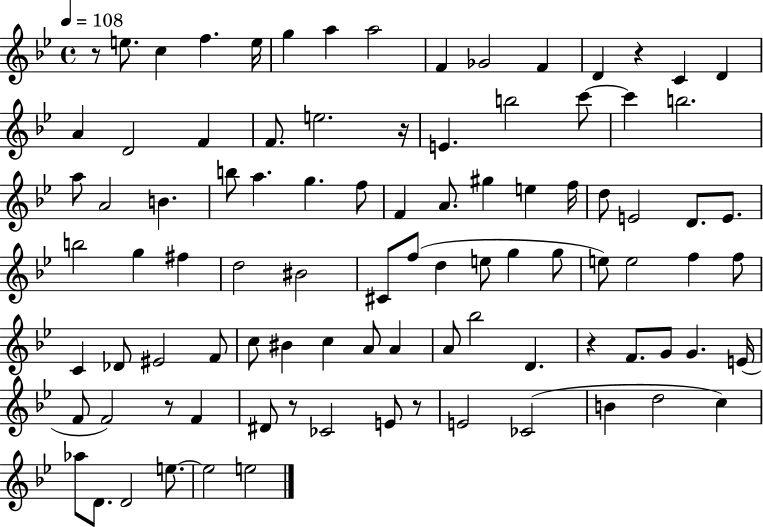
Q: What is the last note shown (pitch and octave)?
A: E5